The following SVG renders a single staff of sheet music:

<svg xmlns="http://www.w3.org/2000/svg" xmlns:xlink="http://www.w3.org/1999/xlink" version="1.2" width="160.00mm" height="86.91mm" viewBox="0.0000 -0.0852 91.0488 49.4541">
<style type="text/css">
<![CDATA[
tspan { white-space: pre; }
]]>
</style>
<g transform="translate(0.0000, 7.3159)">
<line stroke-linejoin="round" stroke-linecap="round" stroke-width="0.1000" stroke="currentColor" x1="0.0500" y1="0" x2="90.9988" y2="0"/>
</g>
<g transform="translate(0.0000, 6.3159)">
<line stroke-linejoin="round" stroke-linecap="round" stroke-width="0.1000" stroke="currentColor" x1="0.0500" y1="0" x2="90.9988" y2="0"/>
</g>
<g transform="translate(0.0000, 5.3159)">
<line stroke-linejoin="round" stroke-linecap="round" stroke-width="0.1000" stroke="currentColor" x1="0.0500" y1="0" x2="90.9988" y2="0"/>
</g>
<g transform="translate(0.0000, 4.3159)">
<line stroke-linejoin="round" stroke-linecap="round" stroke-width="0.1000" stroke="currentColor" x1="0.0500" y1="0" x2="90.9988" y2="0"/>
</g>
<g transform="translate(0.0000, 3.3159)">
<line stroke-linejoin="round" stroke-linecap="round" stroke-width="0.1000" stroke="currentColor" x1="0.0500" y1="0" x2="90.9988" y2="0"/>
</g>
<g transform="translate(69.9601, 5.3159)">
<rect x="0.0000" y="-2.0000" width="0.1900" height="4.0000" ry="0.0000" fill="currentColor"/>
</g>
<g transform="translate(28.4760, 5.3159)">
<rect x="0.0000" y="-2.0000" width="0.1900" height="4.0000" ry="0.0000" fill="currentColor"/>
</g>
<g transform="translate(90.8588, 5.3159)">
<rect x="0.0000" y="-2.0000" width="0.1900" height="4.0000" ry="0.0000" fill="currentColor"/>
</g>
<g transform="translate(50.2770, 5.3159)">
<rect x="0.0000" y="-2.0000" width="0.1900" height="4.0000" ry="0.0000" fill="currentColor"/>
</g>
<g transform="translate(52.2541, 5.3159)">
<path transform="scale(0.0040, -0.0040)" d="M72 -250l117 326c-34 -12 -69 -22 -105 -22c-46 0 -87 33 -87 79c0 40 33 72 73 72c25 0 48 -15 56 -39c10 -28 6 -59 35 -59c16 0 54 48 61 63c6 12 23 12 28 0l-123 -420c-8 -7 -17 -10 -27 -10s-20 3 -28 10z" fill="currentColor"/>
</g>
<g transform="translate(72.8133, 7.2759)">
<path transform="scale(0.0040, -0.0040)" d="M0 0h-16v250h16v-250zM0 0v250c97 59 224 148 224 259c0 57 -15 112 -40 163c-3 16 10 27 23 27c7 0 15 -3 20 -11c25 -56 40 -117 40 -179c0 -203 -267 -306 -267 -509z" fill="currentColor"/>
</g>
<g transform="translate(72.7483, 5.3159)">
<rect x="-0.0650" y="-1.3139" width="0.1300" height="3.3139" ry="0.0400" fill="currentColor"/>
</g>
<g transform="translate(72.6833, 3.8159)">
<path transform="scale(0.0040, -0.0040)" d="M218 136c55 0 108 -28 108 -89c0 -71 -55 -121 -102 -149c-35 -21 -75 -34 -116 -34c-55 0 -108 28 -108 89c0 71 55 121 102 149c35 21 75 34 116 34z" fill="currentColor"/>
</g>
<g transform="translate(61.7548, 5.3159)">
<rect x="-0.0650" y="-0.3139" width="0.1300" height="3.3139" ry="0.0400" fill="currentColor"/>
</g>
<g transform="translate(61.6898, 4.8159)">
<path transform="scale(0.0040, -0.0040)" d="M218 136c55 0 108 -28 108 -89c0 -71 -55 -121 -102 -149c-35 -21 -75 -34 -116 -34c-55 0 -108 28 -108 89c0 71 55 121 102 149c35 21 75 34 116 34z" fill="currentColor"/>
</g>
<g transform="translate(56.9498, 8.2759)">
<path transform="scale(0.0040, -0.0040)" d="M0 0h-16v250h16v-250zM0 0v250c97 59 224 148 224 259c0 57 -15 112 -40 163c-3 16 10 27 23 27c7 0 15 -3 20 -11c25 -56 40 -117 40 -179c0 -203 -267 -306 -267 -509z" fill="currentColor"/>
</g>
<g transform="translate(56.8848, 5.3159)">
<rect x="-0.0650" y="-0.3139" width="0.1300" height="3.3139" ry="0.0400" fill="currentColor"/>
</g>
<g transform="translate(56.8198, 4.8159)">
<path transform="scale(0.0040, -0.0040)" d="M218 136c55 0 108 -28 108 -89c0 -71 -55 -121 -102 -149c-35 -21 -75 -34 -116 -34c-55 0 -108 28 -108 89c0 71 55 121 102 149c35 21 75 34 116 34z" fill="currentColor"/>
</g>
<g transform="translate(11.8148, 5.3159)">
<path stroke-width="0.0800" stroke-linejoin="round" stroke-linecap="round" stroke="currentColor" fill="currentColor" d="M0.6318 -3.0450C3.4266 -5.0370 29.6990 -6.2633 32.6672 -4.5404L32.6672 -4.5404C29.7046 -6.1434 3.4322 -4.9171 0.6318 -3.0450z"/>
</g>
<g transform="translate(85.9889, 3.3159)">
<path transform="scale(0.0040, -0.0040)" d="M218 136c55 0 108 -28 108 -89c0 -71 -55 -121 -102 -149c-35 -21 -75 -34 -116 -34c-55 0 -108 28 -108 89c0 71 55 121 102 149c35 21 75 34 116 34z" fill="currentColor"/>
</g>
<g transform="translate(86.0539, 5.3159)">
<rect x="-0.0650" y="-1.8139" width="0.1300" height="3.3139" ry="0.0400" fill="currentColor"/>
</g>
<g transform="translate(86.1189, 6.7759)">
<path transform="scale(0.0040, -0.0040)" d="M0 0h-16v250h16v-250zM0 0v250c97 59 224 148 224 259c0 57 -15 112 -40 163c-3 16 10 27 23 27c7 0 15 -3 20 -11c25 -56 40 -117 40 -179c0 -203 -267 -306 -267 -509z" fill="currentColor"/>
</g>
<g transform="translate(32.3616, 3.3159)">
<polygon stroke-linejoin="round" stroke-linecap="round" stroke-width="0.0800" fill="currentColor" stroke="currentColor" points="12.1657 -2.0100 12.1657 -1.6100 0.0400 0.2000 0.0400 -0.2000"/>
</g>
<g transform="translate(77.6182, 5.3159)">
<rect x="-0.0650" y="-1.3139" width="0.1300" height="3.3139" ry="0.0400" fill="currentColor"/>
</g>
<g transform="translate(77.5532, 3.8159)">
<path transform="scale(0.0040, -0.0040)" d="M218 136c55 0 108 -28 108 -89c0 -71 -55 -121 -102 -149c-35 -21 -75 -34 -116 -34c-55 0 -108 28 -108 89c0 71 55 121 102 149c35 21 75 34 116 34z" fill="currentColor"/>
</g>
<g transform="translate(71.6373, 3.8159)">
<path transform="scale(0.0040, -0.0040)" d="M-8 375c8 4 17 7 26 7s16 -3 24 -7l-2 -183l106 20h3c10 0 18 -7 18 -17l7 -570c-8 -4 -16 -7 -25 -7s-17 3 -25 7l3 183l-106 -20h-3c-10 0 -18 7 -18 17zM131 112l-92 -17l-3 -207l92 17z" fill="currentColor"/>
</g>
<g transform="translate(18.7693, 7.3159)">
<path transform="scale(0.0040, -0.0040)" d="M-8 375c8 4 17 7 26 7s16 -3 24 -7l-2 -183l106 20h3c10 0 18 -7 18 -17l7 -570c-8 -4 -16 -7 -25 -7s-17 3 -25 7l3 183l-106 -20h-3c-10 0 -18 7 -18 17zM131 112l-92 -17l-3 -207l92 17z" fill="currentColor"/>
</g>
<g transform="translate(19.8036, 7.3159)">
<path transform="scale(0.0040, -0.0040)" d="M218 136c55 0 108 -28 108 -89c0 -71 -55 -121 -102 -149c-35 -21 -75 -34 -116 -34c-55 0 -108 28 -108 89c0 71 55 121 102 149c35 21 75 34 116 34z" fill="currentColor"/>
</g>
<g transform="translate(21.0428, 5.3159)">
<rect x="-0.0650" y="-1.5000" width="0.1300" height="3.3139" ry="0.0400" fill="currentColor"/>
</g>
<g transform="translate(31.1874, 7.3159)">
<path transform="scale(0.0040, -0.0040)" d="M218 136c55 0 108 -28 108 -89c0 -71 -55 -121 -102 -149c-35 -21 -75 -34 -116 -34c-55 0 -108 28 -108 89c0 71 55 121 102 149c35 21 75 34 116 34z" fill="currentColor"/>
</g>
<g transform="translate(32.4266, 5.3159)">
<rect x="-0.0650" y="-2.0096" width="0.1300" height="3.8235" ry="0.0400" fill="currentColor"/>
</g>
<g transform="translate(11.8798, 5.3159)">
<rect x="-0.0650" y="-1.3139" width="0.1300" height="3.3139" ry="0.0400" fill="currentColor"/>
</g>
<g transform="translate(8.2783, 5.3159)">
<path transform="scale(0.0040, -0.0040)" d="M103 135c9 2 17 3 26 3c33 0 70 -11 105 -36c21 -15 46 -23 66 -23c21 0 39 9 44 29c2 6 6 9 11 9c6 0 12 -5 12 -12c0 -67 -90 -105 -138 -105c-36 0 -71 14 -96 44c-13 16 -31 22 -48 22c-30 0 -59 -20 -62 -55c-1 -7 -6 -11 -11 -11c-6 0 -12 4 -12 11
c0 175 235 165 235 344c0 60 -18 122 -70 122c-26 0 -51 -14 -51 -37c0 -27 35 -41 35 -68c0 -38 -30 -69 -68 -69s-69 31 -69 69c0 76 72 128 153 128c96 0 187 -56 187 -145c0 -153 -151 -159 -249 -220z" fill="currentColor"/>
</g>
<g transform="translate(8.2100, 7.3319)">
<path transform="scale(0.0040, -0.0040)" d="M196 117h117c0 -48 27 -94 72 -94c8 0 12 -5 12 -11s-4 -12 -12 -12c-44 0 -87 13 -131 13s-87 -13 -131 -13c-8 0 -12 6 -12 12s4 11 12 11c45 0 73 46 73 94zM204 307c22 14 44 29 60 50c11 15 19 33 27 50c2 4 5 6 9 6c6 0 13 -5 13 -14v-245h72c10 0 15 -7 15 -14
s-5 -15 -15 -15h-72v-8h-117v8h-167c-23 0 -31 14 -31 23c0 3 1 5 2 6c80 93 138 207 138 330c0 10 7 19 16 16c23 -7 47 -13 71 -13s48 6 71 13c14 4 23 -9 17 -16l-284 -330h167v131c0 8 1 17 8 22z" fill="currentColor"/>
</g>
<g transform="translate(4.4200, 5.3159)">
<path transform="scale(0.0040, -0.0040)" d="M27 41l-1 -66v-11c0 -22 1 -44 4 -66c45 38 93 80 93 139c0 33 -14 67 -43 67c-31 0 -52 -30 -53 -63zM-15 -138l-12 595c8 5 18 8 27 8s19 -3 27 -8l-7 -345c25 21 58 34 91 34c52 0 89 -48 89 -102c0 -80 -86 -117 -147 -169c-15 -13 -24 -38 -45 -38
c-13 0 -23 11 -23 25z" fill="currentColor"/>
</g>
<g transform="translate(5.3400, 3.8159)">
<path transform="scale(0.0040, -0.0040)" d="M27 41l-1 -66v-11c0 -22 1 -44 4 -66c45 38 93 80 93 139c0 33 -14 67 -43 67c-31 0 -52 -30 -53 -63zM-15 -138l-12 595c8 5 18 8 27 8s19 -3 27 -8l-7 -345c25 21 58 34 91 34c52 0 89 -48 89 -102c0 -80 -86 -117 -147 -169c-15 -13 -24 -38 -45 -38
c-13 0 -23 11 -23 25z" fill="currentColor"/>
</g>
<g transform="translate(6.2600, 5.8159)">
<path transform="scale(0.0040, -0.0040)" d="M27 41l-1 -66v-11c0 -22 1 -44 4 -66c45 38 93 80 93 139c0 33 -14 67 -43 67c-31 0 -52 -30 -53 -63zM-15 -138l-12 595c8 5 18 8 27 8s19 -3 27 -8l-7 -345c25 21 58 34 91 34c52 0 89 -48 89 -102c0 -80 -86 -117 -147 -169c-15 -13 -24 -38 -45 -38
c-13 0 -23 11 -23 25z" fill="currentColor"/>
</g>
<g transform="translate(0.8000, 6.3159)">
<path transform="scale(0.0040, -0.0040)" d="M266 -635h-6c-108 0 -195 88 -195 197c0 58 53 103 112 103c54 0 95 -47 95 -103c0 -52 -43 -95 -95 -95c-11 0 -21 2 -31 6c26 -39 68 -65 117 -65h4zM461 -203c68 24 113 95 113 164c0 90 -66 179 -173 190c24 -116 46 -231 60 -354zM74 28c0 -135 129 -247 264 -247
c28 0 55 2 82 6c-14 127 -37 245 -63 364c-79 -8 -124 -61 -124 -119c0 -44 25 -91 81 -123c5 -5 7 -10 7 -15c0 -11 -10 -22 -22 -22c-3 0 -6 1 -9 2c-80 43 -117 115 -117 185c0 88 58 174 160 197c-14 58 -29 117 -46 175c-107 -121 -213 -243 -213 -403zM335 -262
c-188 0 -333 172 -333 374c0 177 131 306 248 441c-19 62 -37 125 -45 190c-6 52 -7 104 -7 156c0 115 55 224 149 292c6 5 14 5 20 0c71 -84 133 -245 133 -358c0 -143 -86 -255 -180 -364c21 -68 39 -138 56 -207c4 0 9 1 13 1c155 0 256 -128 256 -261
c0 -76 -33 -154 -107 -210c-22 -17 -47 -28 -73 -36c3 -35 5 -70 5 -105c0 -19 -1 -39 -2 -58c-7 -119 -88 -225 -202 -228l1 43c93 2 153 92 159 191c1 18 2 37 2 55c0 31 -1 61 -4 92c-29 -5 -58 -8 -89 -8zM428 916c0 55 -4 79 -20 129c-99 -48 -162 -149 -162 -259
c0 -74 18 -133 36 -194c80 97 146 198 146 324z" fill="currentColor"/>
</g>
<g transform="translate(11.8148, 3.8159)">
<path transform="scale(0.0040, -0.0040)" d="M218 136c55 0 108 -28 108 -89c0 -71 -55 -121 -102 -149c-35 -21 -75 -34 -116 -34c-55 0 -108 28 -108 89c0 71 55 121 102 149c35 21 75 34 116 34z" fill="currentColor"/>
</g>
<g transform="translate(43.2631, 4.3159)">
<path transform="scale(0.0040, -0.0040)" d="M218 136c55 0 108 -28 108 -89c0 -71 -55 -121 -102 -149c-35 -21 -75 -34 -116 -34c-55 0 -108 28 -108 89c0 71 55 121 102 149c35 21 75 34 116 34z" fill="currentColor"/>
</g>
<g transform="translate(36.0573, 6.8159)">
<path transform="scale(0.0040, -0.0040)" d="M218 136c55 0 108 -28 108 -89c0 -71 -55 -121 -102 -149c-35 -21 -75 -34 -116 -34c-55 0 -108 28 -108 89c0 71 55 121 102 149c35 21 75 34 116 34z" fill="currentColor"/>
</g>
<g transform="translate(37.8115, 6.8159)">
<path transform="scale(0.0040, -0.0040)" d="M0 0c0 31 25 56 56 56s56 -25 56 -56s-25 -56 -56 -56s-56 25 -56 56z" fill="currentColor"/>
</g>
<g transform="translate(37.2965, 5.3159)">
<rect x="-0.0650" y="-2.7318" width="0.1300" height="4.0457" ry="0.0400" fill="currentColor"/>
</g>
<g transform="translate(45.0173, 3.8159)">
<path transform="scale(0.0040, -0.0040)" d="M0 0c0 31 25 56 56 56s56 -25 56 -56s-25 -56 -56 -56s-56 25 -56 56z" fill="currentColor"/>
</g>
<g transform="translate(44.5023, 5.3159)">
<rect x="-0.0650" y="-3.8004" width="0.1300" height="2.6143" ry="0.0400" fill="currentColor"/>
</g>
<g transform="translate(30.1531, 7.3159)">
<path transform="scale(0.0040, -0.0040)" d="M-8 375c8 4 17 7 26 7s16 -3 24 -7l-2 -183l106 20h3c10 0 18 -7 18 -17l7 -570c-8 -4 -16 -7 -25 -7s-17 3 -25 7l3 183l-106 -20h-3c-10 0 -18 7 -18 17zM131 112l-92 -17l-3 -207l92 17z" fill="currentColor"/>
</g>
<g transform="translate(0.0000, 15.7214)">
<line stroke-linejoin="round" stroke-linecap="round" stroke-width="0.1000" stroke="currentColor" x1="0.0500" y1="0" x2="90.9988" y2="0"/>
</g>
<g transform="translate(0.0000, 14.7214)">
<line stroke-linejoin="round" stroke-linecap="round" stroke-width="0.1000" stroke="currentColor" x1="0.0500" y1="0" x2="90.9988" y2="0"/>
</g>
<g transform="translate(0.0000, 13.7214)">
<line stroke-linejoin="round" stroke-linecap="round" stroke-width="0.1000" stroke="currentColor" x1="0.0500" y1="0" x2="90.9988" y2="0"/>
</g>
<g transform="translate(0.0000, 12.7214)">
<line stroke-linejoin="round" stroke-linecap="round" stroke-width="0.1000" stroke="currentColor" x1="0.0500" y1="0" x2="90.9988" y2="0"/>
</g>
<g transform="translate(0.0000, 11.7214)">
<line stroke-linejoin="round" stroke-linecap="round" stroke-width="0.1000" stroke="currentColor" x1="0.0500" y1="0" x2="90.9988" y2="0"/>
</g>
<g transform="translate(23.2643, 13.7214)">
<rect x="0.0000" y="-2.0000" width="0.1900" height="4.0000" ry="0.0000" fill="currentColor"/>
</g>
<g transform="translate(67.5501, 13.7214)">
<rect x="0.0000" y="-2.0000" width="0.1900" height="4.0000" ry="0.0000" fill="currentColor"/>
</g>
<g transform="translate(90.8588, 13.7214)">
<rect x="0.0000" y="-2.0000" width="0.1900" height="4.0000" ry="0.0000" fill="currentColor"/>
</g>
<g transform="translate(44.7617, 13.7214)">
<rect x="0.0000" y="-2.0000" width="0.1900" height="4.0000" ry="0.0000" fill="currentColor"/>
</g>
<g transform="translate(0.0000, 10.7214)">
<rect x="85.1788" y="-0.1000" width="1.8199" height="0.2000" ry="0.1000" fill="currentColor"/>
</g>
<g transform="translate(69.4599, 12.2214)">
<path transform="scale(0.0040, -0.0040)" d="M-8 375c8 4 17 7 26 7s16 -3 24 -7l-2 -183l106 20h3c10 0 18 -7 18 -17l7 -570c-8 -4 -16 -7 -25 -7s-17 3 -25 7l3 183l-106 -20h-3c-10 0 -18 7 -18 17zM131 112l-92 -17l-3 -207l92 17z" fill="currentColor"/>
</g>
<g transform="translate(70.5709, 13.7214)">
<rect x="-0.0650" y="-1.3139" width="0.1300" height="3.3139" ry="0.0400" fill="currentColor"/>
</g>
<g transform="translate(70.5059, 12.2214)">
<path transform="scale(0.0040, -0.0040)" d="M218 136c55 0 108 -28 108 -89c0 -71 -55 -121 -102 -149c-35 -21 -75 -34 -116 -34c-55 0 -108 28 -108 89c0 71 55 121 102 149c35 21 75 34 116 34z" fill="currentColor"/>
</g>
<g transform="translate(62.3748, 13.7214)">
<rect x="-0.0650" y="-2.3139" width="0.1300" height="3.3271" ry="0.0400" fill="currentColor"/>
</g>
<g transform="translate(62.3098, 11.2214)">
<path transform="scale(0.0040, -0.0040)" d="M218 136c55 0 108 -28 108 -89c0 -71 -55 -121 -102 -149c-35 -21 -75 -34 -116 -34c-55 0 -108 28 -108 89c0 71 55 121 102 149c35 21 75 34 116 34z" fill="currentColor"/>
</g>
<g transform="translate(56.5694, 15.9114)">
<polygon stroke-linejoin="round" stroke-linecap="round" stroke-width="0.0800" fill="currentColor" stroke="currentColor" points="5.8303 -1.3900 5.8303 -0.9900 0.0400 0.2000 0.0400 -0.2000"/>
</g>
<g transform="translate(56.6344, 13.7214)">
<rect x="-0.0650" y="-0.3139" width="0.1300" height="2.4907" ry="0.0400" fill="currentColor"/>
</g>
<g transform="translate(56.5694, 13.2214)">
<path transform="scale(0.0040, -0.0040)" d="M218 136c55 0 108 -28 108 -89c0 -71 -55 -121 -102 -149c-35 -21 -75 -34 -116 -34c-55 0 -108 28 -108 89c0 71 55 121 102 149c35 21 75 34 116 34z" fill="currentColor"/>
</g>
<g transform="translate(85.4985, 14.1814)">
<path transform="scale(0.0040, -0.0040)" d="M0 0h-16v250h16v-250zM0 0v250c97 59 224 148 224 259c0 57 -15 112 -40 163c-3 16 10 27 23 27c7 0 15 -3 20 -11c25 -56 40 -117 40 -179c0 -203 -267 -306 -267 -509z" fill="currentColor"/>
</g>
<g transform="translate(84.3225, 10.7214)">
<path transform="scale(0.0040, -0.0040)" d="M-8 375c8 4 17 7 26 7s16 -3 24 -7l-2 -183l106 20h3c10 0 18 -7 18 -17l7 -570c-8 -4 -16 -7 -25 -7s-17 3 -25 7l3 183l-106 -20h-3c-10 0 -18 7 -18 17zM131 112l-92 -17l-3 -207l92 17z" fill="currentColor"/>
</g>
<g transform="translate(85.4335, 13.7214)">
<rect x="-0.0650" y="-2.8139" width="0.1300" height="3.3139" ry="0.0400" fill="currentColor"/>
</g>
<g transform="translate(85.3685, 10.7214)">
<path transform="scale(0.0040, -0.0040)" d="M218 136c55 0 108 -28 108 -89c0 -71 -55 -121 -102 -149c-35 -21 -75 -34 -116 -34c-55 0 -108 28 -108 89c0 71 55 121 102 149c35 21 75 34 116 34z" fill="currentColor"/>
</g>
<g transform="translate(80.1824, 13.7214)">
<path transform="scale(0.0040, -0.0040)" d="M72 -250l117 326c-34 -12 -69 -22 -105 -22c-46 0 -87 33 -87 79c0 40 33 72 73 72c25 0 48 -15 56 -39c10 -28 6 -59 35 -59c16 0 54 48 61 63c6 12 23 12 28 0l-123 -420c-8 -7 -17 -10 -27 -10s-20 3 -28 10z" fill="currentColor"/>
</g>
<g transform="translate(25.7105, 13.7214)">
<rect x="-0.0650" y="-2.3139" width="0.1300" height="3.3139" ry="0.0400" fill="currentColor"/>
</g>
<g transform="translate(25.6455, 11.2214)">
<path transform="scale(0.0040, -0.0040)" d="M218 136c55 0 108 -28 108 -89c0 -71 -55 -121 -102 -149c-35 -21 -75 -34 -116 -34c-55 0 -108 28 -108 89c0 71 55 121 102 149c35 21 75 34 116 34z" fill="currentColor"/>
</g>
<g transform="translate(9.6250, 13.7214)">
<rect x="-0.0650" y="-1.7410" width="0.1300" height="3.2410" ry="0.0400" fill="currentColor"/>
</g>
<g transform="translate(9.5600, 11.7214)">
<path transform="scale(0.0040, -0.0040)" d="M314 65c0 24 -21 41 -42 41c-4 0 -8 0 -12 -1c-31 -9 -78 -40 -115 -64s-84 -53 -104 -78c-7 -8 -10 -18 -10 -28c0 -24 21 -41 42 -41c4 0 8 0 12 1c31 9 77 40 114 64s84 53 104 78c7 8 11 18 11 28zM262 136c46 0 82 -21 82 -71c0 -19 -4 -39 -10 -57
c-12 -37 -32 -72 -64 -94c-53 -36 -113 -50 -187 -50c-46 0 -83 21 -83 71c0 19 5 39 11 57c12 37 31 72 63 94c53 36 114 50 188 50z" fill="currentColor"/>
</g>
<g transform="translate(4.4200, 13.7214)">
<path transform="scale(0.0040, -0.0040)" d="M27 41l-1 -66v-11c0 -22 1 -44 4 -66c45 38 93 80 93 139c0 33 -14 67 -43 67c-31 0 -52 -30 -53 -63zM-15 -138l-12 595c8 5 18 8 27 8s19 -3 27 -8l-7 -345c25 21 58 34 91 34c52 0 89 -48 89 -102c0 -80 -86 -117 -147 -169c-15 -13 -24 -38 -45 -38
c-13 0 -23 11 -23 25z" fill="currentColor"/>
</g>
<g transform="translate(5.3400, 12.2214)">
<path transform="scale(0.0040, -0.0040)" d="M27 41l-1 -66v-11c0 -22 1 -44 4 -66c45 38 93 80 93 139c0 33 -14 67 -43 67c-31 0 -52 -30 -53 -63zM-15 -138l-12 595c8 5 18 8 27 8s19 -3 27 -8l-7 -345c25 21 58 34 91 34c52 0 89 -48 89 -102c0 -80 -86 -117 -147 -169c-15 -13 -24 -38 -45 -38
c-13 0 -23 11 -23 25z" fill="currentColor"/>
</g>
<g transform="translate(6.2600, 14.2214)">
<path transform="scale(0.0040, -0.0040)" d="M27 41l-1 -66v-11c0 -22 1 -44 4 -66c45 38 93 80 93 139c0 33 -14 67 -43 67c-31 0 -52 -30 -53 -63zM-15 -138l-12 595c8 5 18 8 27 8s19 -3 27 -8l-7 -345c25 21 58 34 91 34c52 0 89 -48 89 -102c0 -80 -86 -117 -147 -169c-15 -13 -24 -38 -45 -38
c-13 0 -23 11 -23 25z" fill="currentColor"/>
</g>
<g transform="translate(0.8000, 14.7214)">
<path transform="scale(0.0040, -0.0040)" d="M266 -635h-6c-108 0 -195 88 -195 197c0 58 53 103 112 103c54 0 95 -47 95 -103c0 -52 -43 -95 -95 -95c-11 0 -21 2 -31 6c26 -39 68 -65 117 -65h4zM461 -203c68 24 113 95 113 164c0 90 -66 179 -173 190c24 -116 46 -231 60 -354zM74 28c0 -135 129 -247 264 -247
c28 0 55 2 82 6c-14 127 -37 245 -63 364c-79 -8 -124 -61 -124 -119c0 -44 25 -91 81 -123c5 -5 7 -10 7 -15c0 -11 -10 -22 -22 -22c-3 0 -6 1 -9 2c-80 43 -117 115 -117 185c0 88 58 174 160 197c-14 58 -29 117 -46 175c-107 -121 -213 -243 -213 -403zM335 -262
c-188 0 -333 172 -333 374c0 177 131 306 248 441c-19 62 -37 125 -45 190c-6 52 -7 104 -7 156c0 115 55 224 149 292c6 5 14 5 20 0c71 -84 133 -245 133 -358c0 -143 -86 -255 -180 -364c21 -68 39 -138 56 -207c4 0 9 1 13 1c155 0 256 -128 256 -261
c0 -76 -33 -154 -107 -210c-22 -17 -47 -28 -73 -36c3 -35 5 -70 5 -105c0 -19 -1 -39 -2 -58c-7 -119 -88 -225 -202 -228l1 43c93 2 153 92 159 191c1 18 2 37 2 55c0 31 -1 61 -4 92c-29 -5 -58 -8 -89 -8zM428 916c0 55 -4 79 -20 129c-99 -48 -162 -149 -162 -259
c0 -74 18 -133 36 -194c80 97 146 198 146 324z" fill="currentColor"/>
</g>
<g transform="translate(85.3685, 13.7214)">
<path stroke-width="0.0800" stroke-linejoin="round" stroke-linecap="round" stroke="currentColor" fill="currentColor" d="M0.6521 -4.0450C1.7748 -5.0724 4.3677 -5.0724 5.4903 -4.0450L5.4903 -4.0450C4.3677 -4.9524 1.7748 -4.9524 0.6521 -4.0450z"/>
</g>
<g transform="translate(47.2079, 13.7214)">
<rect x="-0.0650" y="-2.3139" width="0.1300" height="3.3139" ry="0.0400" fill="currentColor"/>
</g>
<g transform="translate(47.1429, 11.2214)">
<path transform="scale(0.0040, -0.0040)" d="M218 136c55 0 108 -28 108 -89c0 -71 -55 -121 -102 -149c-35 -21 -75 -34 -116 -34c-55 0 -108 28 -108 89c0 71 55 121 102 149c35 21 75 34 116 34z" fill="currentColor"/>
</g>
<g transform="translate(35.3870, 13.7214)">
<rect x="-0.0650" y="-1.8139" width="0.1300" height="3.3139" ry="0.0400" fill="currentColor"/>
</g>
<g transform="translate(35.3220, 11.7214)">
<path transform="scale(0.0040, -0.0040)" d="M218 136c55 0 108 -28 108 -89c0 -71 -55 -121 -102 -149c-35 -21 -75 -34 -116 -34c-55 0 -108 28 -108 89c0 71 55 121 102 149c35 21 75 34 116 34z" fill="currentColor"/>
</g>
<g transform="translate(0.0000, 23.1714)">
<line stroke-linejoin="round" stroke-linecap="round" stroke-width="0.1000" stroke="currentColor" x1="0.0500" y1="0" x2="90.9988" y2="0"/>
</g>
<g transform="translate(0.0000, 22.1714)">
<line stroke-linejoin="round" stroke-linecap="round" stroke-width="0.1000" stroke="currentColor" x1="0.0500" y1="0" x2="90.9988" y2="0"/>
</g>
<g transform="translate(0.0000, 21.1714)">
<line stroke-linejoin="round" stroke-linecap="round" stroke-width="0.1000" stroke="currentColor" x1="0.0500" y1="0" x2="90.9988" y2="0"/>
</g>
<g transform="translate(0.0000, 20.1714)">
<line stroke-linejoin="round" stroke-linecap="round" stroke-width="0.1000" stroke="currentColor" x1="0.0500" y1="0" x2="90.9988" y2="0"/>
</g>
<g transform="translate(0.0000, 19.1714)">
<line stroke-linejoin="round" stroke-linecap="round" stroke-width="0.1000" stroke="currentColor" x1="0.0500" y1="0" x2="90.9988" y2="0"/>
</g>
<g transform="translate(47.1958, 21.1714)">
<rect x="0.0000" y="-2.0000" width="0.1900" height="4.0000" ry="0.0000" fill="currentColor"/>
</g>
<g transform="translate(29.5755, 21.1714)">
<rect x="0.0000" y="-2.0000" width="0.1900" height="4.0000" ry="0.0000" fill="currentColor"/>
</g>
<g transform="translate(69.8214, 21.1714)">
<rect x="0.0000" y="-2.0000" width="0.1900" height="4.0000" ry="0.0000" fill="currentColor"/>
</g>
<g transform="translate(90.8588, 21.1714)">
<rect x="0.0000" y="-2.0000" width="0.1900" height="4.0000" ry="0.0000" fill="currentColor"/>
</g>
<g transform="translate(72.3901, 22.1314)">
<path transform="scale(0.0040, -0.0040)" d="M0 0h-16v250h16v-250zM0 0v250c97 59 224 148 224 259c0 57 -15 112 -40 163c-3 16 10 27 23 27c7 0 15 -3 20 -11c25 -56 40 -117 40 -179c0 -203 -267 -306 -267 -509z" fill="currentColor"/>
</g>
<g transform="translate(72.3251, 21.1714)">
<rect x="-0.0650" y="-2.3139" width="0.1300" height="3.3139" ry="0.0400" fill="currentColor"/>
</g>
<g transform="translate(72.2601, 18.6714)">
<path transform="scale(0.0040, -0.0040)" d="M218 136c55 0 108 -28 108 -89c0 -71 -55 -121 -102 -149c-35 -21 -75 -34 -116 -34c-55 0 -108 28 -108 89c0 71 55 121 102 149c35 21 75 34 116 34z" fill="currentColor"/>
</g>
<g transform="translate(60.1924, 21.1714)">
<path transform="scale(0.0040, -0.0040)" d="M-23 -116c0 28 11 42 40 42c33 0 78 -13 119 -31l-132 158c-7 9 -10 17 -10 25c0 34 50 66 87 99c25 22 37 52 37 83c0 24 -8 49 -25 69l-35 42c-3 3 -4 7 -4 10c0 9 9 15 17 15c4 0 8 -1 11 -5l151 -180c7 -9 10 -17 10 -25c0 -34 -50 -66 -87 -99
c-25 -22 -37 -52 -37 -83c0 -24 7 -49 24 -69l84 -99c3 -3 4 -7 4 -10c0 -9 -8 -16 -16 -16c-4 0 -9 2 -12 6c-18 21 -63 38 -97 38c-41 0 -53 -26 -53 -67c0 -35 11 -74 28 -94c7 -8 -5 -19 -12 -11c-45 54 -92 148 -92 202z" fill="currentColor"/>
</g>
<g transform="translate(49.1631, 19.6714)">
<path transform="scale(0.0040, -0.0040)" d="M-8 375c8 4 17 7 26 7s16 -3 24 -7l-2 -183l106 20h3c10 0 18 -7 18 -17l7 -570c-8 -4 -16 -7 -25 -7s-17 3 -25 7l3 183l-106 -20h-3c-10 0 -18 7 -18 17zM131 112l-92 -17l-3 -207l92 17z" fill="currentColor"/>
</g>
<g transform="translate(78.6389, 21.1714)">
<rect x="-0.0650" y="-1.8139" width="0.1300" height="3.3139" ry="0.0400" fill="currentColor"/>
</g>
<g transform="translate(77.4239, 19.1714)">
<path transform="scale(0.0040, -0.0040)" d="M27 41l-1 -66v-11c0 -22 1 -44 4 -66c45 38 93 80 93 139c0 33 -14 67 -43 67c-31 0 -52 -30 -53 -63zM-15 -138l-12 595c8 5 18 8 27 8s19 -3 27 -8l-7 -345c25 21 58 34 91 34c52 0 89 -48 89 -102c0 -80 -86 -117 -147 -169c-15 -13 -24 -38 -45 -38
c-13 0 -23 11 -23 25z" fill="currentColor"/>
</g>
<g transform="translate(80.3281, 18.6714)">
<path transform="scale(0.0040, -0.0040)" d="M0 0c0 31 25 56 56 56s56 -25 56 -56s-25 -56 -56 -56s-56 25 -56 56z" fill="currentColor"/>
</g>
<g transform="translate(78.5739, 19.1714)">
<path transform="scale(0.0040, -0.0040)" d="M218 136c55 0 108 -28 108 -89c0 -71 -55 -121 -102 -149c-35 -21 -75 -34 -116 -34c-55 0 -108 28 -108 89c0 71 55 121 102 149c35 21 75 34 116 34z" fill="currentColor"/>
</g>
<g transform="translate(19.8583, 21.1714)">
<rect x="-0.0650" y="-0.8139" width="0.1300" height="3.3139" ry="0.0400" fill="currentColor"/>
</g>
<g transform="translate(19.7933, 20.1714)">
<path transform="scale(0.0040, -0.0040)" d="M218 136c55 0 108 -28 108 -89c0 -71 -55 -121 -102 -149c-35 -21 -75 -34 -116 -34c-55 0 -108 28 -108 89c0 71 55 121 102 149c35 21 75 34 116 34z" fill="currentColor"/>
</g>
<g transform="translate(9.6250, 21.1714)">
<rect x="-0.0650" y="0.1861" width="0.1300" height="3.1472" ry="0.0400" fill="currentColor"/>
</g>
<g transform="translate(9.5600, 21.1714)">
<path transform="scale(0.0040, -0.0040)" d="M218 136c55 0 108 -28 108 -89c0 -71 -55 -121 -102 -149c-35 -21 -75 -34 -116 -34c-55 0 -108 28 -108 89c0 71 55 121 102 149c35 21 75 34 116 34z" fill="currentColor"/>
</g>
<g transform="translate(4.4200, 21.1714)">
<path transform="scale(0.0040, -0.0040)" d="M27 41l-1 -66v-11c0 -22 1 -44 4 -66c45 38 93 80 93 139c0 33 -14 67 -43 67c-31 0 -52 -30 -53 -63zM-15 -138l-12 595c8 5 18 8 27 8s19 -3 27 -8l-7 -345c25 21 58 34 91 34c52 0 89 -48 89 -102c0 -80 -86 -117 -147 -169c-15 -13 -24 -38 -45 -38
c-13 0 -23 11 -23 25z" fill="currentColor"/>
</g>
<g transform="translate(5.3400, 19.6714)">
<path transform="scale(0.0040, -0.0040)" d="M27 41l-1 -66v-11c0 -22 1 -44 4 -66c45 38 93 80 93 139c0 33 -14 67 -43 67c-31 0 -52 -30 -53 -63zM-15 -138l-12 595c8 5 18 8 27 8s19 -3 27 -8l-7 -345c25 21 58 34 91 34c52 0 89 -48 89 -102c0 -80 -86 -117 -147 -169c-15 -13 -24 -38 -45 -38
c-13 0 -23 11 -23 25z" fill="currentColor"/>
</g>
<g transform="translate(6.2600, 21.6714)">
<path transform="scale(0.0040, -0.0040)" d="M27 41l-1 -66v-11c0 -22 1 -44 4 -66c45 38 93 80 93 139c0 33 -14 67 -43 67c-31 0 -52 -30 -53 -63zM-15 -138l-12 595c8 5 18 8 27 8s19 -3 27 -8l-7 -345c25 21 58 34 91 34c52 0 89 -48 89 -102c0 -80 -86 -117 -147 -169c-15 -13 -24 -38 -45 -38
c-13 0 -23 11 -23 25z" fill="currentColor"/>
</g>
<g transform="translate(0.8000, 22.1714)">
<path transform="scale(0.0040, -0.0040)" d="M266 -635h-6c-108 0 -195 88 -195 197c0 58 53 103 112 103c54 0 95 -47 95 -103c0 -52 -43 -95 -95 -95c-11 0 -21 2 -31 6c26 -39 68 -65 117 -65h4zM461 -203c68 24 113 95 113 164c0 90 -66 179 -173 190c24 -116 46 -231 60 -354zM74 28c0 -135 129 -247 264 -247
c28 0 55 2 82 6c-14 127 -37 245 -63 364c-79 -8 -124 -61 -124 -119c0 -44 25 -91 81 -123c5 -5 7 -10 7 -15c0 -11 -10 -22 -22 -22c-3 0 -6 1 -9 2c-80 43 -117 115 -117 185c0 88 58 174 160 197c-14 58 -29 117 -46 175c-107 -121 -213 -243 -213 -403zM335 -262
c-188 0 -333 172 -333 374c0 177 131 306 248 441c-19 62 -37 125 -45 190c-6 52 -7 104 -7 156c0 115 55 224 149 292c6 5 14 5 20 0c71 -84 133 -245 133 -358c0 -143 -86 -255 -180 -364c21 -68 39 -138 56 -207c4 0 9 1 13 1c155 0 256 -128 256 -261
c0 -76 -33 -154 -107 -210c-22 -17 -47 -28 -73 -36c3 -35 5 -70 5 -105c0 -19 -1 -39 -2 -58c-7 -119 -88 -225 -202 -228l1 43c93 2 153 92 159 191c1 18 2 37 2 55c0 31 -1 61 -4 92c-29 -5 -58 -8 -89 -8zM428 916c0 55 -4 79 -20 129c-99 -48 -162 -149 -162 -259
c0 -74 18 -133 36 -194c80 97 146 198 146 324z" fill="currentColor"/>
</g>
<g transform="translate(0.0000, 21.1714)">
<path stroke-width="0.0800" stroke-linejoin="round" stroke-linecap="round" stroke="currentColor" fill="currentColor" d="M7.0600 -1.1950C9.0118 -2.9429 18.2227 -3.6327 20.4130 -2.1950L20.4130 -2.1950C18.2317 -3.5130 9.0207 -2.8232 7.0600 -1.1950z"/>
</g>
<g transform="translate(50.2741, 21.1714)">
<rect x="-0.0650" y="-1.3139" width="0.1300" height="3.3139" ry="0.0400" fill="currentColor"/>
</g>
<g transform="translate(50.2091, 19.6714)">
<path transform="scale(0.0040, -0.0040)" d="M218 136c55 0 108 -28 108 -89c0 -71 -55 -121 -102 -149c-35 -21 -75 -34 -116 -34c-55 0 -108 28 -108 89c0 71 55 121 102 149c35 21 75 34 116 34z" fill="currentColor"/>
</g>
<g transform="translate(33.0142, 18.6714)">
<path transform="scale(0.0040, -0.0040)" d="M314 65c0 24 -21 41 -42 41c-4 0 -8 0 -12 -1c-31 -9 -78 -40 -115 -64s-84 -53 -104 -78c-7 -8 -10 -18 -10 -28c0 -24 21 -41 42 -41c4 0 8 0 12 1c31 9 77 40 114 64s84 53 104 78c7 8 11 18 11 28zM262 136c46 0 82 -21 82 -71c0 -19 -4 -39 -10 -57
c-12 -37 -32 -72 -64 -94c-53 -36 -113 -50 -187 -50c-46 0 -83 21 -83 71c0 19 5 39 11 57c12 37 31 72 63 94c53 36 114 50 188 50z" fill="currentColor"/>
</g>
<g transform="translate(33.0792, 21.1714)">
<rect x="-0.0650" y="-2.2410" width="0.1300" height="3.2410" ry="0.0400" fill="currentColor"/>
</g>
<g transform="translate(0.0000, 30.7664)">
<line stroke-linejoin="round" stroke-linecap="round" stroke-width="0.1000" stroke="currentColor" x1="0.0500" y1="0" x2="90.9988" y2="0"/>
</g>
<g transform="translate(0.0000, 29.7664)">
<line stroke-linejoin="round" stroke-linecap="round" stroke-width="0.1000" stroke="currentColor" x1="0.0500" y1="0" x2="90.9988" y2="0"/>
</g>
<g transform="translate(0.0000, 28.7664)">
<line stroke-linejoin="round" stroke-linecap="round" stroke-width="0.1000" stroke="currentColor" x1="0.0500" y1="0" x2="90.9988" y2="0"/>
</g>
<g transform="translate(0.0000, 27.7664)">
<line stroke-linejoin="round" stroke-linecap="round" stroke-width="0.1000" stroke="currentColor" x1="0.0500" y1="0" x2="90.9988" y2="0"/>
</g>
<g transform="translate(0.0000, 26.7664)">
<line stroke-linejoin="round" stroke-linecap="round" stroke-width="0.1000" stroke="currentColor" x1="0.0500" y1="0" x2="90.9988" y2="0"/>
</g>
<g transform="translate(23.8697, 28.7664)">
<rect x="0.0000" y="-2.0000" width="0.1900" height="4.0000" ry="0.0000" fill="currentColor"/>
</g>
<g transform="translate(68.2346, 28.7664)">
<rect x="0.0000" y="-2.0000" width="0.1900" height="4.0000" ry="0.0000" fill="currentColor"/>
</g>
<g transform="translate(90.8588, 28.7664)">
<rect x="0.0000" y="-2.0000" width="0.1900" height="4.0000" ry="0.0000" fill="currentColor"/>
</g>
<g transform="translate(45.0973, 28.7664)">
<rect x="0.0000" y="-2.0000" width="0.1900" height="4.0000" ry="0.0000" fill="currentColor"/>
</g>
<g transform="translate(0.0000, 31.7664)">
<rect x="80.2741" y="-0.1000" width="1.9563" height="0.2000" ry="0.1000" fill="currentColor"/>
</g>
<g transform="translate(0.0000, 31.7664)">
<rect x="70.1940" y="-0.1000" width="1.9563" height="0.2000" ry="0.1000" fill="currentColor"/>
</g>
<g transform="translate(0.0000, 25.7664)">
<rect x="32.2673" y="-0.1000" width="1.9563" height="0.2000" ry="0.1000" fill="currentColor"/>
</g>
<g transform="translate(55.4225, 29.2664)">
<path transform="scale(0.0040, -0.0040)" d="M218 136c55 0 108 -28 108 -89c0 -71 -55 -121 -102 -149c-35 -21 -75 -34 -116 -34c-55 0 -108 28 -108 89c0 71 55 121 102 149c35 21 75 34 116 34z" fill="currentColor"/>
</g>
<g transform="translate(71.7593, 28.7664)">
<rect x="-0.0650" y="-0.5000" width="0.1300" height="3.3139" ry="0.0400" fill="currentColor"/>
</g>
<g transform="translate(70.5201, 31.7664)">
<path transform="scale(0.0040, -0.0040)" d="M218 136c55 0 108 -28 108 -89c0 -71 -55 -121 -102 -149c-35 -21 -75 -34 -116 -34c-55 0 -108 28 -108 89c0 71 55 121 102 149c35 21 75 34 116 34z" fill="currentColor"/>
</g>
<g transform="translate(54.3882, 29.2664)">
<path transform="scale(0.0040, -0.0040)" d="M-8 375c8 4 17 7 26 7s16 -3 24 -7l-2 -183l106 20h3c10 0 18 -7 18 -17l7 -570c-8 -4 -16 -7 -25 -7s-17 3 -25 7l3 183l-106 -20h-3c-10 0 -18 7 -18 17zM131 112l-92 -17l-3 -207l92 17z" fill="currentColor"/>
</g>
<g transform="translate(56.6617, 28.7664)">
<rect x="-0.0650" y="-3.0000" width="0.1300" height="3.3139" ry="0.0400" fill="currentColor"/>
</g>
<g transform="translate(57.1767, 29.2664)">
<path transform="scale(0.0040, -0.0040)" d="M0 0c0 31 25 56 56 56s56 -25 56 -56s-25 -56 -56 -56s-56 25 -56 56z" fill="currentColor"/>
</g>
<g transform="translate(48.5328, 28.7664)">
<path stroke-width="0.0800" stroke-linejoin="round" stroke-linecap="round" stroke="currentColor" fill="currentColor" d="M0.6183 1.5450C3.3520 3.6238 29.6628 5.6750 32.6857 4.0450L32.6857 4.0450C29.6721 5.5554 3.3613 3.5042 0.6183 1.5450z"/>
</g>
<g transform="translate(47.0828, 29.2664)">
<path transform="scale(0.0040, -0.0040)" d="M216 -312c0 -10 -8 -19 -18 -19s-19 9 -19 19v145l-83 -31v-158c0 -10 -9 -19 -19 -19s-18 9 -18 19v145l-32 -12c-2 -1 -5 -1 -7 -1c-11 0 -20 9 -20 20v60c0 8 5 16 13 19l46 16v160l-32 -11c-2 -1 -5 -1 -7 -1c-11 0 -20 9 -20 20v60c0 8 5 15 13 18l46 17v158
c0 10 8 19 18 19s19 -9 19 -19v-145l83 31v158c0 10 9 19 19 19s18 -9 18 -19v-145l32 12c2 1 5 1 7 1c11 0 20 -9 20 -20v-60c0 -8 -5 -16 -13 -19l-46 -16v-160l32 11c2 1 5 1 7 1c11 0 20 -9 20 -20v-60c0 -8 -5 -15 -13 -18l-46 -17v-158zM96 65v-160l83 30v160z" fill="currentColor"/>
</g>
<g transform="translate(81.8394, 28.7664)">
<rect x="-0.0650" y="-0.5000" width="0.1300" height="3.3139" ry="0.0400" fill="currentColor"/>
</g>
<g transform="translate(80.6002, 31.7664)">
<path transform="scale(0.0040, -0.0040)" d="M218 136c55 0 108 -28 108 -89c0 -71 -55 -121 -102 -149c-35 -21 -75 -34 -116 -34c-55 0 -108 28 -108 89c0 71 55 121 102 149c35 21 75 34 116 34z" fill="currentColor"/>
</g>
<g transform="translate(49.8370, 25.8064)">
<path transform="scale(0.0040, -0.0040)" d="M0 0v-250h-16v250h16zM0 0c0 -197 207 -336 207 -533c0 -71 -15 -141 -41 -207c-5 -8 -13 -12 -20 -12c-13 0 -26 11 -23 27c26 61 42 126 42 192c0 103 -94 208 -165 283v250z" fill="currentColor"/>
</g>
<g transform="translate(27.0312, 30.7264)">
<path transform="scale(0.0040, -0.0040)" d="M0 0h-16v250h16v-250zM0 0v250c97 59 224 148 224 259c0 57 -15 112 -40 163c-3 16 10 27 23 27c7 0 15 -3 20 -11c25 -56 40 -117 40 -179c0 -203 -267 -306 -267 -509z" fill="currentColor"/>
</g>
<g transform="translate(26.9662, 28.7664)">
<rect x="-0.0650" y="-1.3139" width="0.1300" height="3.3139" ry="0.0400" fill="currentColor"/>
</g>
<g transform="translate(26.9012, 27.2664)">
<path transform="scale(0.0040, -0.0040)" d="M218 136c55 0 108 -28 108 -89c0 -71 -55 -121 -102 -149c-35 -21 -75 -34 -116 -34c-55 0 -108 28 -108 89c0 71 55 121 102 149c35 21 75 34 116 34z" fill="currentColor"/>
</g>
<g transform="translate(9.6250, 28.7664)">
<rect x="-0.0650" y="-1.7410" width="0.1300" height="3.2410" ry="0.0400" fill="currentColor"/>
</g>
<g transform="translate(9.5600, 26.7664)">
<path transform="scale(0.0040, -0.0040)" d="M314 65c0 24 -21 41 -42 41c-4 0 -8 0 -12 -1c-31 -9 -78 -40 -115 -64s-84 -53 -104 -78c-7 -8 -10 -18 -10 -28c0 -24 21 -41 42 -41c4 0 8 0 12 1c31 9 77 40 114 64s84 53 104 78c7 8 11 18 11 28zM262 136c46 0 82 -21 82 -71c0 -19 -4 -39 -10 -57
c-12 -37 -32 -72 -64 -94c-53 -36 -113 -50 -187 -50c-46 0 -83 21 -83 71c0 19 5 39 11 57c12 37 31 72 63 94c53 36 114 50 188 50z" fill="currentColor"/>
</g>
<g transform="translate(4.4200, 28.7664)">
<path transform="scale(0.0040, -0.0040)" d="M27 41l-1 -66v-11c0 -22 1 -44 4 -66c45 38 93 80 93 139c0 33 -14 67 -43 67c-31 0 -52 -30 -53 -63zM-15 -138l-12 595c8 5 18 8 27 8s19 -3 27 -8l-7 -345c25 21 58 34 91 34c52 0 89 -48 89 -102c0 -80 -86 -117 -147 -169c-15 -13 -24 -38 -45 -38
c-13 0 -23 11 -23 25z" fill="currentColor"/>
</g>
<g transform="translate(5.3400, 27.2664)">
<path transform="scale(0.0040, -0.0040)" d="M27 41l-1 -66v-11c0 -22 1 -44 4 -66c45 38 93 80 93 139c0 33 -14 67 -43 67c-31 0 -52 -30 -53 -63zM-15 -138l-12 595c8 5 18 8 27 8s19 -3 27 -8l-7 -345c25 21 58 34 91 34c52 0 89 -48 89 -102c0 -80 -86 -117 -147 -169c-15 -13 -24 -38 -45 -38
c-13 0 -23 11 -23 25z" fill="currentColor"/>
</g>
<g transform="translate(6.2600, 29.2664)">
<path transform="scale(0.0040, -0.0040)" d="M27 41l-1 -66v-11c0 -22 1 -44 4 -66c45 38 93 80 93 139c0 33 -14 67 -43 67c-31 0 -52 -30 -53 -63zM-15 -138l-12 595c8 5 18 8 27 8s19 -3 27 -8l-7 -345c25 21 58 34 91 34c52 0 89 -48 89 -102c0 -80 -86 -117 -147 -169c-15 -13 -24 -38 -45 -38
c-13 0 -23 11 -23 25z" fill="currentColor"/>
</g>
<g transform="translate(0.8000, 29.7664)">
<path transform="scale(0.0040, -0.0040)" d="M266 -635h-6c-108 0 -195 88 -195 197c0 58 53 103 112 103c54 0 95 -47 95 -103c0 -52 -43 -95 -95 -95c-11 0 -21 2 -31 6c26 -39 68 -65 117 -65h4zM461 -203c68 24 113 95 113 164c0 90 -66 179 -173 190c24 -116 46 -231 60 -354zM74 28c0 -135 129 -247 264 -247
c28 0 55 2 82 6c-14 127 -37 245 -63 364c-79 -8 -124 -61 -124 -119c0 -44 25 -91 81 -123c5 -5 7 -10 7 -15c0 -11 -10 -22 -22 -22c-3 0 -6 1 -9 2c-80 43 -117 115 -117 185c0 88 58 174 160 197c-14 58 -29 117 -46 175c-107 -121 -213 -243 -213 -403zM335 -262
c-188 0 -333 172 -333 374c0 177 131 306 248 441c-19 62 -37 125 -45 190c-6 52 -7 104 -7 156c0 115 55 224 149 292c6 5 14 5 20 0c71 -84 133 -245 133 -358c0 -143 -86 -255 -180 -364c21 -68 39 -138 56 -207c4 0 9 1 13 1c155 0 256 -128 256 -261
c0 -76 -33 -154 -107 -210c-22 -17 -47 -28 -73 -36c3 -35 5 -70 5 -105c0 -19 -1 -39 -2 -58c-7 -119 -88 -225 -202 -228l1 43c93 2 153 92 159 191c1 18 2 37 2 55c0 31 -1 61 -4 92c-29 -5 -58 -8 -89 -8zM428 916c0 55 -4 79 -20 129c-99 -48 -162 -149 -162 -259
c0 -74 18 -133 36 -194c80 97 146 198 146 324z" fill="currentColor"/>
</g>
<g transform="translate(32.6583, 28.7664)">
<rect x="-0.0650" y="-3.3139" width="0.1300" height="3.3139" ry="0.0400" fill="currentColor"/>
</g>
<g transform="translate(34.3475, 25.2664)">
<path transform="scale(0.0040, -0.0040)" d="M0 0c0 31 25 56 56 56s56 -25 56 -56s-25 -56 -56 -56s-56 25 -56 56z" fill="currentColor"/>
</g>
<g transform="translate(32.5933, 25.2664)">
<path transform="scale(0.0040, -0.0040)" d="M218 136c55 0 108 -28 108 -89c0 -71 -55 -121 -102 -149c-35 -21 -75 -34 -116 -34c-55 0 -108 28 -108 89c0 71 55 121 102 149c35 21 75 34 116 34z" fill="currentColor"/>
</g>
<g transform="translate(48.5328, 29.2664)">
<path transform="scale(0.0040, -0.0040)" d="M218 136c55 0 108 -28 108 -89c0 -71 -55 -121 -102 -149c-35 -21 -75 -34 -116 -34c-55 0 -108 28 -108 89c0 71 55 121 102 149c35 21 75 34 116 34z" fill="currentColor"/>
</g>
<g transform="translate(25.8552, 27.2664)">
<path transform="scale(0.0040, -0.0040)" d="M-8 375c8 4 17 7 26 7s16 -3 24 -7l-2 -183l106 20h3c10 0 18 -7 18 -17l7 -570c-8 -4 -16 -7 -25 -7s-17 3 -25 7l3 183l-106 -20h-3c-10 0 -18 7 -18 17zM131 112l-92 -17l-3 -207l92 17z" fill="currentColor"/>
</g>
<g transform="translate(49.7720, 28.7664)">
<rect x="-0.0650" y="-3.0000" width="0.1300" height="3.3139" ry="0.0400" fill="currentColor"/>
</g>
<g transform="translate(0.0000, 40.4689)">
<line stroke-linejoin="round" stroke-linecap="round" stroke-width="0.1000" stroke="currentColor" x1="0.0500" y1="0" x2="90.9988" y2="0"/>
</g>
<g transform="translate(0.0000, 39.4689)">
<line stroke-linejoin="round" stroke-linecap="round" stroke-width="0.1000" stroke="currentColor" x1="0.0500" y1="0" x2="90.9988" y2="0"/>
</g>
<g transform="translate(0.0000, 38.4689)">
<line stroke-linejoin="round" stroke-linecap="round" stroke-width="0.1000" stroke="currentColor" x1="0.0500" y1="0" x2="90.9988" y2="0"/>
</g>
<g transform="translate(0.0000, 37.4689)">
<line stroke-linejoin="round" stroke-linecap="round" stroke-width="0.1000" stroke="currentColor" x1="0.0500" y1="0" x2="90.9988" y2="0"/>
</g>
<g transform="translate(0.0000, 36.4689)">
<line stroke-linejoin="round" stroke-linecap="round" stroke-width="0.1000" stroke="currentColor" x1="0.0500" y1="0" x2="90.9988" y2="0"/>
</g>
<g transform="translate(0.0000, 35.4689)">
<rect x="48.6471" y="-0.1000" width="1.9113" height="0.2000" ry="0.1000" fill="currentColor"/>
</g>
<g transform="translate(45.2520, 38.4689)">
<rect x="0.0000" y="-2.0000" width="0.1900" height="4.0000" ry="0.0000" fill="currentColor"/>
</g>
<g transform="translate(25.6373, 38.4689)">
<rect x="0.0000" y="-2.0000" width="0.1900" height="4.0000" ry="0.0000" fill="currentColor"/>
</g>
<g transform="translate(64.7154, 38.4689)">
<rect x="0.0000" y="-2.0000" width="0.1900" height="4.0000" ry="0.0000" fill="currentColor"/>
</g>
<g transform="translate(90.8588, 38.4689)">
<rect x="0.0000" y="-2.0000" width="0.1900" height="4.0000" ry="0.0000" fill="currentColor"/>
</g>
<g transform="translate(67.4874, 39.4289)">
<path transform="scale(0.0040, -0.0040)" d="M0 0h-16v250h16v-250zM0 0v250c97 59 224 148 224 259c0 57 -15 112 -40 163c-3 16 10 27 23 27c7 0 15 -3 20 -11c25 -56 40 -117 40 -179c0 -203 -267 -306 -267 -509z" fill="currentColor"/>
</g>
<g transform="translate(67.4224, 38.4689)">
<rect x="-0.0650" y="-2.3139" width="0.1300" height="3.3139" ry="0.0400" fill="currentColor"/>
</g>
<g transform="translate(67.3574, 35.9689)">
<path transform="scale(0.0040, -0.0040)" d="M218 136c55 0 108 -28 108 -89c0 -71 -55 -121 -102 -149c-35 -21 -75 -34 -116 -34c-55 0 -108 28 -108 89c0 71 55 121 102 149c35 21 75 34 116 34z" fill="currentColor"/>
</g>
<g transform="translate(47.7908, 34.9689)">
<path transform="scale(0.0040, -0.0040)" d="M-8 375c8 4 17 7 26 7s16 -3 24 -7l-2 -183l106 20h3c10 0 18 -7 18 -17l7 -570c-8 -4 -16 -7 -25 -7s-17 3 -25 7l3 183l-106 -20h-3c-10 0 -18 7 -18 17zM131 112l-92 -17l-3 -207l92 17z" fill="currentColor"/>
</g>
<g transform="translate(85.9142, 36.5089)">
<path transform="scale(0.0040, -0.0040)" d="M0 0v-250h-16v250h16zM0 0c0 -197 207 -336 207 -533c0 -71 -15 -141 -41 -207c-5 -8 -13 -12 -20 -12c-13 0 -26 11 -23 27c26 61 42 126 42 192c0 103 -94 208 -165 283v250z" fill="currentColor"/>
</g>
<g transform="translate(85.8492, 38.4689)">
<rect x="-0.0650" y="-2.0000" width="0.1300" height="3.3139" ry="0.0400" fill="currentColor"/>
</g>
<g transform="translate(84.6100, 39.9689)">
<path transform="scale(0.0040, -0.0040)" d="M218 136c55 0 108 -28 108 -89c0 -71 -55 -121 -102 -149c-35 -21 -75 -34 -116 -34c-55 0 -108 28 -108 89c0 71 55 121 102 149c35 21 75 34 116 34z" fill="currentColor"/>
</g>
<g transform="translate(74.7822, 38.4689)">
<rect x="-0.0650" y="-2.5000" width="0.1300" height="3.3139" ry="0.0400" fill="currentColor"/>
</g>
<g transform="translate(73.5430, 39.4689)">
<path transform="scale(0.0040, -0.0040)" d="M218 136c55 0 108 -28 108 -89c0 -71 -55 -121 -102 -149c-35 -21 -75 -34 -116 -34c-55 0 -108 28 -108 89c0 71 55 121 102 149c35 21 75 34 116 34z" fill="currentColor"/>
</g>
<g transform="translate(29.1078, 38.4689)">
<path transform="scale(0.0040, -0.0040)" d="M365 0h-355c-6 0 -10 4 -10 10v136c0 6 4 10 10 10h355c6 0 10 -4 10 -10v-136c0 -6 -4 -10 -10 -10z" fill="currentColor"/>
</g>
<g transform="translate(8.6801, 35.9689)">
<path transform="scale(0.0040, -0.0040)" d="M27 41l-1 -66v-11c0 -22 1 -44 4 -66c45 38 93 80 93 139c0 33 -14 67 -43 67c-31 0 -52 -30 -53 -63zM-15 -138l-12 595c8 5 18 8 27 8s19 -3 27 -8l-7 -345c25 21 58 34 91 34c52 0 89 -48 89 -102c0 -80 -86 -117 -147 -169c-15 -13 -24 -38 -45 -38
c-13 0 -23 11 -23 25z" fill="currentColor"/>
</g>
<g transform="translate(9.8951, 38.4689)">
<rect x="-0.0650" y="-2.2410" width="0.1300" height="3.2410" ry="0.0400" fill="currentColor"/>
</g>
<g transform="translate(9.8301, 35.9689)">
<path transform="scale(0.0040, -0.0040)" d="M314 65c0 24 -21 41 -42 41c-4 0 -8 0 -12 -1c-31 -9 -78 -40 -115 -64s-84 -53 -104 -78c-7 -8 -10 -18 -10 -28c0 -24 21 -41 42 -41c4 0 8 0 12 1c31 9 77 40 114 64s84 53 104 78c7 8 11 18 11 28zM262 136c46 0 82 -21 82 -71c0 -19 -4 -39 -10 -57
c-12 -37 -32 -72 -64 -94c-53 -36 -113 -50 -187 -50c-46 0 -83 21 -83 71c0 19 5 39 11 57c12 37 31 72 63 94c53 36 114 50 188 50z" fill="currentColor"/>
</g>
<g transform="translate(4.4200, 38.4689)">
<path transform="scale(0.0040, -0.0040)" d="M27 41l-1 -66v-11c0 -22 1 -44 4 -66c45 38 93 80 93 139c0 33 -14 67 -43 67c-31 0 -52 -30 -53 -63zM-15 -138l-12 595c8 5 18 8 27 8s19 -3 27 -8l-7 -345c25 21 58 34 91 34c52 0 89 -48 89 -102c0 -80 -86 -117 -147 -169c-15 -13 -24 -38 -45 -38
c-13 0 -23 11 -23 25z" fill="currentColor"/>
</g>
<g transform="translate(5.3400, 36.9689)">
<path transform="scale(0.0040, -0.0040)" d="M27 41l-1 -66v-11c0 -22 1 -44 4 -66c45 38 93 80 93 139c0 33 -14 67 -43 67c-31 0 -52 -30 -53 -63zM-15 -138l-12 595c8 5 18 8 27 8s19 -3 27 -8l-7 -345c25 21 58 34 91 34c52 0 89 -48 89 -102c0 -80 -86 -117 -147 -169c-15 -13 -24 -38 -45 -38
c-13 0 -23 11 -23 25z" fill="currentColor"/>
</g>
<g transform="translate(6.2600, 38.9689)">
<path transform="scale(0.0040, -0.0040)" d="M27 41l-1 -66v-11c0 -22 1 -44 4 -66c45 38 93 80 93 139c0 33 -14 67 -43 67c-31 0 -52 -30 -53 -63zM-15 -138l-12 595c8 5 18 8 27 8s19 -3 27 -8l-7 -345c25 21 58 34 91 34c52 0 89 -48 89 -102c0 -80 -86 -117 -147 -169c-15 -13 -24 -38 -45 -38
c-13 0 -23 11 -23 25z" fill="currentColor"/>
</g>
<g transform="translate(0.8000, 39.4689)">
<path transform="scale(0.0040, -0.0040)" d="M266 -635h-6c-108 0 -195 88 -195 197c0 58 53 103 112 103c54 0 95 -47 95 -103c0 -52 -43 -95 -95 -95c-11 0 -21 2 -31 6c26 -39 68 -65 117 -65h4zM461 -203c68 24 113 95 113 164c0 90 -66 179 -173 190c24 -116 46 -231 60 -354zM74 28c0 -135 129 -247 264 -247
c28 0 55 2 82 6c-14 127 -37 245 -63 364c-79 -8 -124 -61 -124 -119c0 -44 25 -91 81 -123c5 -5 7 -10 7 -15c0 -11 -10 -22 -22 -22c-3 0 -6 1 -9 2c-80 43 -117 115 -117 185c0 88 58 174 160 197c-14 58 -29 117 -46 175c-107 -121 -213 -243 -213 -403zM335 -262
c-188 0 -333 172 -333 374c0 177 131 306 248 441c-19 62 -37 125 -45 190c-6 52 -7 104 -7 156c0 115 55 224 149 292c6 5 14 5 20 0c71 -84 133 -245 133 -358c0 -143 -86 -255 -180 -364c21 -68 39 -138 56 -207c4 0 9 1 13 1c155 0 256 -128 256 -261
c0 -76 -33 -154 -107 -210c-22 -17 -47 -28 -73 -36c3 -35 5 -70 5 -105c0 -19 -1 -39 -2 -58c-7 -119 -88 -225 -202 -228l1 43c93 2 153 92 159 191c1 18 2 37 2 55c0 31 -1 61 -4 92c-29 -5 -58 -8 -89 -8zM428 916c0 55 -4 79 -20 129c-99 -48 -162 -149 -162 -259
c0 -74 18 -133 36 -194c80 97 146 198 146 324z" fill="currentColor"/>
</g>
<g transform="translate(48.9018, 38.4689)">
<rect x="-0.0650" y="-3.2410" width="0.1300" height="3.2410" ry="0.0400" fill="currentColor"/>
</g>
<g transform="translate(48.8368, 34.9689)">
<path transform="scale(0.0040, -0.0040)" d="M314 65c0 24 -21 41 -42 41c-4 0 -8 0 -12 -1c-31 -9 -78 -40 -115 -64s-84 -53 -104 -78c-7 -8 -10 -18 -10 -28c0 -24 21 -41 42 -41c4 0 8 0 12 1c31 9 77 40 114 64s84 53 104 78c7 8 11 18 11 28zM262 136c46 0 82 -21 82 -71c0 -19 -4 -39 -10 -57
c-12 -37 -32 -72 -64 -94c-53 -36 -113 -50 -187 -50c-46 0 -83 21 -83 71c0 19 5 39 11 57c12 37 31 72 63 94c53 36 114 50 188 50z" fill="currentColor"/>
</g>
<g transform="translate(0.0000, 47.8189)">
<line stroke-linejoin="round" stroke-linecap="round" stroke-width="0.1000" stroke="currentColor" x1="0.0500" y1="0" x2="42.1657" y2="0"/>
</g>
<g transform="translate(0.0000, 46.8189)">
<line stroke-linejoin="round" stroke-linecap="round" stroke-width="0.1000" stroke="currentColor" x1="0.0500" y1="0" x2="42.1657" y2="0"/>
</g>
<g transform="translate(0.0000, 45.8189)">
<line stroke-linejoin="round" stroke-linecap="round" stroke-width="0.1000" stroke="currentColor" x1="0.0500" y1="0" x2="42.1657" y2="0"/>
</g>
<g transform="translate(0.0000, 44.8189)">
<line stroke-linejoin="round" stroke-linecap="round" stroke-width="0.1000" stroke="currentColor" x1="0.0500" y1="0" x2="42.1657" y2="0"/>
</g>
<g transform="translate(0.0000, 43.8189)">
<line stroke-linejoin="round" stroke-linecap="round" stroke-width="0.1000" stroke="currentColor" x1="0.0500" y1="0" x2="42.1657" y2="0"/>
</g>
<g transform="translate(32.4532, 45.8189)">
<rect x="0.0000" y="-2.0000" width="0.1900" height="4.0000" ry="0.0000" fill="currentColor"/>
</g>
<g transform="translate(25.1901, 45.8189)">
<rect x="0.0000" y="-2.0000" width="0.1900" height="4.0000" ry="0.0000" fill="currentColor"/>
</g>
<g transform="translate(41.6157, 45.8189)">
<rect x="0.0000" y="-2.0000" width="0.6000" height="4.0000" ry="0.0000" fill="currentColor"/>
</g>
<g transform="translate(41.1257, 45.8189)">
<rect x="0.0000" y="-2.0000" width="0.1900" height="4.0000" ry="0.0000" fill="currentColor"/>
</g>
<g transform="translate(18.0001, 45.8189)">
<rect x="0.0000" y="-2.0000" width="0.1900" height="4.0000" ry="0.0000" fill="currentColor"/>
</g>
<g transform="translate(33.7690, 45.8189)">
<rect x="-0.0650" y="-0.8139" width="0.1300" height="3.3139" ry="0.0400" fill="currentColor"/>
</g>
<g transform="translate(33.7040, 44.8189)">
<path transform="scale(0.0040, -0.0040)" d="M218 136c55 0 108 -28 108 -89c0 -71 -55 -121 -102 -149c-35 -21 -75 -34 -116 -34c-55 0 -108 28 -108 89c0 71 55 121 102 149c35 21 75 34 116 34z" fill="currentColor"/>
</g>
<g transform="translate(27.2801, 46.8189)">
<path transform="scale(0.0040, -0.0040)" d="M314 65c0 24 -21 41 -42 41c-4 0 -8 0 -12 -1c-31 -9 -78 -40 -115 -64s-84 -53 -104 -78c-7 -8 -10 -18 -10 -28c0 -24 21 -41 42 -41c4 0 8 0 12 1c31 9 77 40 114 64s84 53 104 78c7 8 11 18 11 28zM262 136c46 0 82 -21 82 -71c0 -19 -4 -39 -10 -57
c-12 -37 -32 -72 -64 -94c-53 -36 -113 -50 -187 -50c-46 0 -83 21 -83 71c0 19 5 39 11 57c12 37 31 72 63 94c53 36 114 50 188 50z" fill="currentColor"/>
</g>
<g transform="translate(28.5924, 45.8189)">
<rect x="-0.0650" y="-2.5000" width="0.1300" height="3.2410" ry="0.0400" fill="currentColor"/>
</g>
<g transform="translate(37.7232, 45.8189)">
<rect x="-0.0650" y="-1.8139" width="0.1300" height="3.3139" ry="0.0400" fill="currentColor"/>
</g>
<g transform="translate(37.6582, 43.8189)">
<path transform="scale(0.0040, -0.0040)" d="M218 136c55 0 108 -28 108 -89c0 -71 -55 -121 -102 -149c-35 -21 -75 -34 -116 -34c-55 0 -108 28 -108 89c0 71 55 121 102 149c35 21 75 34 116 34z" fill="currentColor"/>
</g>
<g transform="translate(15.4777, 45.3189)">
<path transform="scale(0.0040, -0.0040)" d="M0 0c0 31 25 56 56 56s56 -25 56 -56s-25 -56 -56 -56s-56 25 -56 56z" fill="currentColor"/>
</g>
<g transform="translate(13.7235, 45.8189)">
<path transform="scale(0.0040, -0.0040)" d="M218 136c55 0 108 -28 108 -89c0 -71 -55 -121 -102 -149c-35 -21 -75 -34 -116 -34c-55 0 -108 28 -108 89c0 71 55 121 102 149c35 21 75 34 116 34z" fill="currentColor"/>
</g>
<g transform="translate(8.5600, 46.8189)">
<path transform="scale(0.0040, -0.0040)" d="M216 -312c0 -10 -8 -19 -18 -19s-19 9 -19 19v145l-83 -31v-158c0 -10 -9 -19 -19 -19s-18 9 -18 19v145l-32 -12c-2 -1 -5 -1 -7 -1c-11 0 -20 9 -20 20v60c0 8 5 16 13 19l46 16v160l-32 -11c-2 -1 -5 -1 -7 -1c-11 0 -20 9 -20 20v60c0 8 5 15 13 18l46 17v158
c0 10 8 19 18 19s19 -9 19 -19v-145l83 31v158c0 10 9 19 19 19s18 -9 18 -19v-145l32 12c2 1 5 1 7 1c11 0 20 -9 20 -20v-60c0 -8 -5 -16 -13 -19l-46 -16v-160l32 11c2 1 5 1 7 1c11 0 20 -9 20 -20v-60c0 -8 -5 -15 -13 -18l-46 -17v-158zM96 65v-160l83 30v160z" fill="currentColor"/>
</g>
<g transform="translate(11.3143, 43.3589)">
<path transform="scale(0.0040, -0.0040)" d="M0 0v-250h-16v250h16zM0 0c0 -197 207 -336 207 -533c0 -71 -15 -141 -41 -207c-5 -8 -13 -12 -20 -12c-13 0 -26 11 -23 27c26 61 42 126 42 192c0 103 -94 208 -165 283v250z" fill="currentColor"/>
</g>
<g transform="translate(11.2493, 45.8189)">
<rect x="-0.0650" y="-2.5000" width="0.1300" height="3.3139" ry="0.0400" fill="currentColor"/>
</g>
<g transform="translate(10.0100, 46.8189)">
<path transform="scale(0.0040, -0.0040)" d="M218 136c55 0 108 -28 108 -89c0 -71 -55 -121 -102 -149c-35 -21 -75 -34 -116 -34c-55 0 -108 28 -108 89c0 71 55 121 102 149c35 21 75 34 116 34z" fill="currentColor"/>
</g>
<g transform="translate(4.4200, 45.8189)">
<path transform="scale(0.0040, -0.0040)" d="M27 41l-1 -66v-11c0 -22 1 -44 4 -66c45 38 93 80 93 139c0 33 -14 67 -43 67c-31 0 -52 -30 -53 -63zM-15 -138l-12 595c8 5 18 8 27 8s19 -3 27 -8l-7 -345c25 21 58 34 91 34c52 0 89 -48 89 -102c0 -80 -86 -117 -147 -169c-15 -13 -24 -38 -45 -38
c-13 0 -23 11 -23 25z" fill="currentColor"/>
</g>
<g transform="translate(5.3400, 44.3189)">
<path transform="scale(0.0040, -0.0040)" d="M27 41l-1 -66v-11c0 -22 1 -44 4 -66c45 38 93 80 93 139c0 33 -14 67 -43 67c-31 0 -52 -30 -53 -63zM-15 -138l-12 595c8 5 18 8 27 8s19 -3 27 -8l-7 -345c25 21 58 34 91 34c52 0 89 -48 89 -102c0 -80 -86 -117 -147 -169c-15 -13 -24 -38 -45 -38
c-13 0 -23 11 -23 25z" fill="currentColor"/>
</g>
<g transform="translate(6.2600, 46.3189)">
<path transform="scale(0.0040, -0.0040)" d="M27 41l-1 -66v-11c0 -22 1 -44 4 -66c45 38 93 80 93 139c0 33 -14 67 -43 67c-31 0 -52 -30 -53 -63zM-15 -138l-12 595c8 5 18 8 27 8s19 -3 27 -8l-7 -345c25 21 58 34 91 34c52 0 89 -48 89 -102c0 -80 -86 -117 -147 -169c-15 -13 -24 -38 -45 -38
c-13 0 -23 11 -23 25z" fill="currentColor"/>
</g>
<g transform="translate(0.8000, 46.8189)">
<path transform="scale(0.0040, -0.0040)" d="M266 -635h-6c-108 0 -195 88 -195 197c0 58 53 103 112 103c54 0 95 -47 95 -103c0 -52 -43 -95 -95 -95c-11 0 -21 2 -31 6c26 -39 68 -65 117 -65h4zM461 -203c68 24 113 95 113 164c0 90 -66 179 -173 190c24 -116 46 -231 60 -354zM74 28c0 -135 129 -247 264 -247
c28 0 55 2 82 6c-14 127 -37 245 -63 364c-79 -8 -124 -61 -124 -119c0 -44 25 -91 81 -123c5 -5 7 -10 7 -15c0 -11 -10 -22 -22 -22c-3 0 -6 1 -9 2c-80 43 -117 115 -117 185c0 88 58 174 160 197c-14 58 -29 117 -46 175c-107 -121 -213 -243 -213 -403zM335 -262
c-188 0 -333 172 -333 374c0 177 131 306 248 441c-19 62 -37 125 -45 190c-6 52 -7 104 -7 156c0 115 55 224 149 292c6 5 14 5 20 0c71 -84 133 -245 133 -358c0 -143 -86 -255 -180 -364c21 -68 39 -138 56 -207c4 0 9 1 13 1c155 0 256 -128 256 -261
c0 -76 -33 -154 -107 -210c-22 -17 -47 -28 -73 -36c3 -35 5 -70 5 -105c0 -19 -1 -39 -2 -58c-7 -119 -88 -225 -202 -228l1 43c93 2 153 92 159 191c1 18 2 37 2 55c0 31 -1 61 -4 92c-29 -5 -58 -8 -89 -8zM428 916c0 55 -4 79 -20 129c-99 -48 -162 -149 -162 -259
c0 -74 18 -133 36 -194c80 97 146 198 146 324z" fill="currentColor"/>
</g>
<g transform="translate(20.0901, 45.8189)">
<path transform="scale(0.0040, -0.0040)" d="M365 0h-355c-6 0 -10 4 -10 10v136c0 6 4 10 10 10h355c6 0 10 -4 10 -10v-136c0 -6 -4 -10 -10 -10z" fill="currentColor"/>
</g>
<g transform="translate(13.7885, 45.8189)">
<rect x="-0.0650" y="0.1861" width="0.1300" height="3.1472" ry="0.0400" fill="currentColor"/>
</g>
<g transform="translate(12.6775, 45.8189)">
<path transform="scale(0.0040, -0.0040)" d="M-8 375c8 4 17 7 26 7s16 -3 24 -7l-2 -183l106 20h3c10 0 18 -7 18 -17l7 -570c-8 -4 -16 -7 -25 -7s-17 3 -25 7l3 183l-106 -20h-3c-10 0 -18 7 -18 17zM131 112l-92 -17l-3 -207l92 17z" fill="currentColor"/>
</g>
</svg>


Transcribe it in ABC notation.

X:1
T:
M:2/4
L:1/8
K:Eb
(e2 =E2 | =E F3/2 d3/2) | z c c2 | =e =e2 f |
f4 | g2 f2 | g2 c g | =e2 z (=a |
B2 d2) | g4 | =e2 z2 | g _f3 |
f4 | =e b3 | (^A =A3 | C2 C2) |
_g4 | z4 | =b4 | g G2 F |
^G =B3 | z4 | G4 | d2 f2 |]